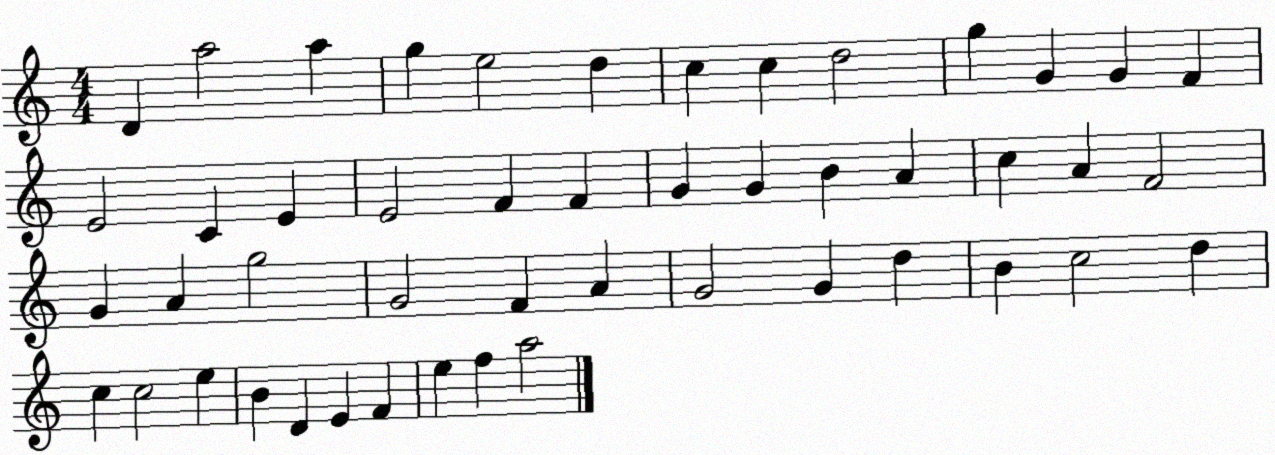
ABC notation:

X:1
T:
M:4/4
L:1/8
K:C
D2 a4 a2 | g2 e4 d2 | c2 c2 d4 | g2 G2 G2 F2 |
E4 C2 E2 | E4 F2 F2 | G2 G2 B2 A2 | c2 A2 F4 |
G2 A2 g4 | G4 F2 A2 | G4 G2 d2 | B2 c4 d2 |
c2 c4 e2 | B2 D2 E2 F2 | e2 f2 a4 |]